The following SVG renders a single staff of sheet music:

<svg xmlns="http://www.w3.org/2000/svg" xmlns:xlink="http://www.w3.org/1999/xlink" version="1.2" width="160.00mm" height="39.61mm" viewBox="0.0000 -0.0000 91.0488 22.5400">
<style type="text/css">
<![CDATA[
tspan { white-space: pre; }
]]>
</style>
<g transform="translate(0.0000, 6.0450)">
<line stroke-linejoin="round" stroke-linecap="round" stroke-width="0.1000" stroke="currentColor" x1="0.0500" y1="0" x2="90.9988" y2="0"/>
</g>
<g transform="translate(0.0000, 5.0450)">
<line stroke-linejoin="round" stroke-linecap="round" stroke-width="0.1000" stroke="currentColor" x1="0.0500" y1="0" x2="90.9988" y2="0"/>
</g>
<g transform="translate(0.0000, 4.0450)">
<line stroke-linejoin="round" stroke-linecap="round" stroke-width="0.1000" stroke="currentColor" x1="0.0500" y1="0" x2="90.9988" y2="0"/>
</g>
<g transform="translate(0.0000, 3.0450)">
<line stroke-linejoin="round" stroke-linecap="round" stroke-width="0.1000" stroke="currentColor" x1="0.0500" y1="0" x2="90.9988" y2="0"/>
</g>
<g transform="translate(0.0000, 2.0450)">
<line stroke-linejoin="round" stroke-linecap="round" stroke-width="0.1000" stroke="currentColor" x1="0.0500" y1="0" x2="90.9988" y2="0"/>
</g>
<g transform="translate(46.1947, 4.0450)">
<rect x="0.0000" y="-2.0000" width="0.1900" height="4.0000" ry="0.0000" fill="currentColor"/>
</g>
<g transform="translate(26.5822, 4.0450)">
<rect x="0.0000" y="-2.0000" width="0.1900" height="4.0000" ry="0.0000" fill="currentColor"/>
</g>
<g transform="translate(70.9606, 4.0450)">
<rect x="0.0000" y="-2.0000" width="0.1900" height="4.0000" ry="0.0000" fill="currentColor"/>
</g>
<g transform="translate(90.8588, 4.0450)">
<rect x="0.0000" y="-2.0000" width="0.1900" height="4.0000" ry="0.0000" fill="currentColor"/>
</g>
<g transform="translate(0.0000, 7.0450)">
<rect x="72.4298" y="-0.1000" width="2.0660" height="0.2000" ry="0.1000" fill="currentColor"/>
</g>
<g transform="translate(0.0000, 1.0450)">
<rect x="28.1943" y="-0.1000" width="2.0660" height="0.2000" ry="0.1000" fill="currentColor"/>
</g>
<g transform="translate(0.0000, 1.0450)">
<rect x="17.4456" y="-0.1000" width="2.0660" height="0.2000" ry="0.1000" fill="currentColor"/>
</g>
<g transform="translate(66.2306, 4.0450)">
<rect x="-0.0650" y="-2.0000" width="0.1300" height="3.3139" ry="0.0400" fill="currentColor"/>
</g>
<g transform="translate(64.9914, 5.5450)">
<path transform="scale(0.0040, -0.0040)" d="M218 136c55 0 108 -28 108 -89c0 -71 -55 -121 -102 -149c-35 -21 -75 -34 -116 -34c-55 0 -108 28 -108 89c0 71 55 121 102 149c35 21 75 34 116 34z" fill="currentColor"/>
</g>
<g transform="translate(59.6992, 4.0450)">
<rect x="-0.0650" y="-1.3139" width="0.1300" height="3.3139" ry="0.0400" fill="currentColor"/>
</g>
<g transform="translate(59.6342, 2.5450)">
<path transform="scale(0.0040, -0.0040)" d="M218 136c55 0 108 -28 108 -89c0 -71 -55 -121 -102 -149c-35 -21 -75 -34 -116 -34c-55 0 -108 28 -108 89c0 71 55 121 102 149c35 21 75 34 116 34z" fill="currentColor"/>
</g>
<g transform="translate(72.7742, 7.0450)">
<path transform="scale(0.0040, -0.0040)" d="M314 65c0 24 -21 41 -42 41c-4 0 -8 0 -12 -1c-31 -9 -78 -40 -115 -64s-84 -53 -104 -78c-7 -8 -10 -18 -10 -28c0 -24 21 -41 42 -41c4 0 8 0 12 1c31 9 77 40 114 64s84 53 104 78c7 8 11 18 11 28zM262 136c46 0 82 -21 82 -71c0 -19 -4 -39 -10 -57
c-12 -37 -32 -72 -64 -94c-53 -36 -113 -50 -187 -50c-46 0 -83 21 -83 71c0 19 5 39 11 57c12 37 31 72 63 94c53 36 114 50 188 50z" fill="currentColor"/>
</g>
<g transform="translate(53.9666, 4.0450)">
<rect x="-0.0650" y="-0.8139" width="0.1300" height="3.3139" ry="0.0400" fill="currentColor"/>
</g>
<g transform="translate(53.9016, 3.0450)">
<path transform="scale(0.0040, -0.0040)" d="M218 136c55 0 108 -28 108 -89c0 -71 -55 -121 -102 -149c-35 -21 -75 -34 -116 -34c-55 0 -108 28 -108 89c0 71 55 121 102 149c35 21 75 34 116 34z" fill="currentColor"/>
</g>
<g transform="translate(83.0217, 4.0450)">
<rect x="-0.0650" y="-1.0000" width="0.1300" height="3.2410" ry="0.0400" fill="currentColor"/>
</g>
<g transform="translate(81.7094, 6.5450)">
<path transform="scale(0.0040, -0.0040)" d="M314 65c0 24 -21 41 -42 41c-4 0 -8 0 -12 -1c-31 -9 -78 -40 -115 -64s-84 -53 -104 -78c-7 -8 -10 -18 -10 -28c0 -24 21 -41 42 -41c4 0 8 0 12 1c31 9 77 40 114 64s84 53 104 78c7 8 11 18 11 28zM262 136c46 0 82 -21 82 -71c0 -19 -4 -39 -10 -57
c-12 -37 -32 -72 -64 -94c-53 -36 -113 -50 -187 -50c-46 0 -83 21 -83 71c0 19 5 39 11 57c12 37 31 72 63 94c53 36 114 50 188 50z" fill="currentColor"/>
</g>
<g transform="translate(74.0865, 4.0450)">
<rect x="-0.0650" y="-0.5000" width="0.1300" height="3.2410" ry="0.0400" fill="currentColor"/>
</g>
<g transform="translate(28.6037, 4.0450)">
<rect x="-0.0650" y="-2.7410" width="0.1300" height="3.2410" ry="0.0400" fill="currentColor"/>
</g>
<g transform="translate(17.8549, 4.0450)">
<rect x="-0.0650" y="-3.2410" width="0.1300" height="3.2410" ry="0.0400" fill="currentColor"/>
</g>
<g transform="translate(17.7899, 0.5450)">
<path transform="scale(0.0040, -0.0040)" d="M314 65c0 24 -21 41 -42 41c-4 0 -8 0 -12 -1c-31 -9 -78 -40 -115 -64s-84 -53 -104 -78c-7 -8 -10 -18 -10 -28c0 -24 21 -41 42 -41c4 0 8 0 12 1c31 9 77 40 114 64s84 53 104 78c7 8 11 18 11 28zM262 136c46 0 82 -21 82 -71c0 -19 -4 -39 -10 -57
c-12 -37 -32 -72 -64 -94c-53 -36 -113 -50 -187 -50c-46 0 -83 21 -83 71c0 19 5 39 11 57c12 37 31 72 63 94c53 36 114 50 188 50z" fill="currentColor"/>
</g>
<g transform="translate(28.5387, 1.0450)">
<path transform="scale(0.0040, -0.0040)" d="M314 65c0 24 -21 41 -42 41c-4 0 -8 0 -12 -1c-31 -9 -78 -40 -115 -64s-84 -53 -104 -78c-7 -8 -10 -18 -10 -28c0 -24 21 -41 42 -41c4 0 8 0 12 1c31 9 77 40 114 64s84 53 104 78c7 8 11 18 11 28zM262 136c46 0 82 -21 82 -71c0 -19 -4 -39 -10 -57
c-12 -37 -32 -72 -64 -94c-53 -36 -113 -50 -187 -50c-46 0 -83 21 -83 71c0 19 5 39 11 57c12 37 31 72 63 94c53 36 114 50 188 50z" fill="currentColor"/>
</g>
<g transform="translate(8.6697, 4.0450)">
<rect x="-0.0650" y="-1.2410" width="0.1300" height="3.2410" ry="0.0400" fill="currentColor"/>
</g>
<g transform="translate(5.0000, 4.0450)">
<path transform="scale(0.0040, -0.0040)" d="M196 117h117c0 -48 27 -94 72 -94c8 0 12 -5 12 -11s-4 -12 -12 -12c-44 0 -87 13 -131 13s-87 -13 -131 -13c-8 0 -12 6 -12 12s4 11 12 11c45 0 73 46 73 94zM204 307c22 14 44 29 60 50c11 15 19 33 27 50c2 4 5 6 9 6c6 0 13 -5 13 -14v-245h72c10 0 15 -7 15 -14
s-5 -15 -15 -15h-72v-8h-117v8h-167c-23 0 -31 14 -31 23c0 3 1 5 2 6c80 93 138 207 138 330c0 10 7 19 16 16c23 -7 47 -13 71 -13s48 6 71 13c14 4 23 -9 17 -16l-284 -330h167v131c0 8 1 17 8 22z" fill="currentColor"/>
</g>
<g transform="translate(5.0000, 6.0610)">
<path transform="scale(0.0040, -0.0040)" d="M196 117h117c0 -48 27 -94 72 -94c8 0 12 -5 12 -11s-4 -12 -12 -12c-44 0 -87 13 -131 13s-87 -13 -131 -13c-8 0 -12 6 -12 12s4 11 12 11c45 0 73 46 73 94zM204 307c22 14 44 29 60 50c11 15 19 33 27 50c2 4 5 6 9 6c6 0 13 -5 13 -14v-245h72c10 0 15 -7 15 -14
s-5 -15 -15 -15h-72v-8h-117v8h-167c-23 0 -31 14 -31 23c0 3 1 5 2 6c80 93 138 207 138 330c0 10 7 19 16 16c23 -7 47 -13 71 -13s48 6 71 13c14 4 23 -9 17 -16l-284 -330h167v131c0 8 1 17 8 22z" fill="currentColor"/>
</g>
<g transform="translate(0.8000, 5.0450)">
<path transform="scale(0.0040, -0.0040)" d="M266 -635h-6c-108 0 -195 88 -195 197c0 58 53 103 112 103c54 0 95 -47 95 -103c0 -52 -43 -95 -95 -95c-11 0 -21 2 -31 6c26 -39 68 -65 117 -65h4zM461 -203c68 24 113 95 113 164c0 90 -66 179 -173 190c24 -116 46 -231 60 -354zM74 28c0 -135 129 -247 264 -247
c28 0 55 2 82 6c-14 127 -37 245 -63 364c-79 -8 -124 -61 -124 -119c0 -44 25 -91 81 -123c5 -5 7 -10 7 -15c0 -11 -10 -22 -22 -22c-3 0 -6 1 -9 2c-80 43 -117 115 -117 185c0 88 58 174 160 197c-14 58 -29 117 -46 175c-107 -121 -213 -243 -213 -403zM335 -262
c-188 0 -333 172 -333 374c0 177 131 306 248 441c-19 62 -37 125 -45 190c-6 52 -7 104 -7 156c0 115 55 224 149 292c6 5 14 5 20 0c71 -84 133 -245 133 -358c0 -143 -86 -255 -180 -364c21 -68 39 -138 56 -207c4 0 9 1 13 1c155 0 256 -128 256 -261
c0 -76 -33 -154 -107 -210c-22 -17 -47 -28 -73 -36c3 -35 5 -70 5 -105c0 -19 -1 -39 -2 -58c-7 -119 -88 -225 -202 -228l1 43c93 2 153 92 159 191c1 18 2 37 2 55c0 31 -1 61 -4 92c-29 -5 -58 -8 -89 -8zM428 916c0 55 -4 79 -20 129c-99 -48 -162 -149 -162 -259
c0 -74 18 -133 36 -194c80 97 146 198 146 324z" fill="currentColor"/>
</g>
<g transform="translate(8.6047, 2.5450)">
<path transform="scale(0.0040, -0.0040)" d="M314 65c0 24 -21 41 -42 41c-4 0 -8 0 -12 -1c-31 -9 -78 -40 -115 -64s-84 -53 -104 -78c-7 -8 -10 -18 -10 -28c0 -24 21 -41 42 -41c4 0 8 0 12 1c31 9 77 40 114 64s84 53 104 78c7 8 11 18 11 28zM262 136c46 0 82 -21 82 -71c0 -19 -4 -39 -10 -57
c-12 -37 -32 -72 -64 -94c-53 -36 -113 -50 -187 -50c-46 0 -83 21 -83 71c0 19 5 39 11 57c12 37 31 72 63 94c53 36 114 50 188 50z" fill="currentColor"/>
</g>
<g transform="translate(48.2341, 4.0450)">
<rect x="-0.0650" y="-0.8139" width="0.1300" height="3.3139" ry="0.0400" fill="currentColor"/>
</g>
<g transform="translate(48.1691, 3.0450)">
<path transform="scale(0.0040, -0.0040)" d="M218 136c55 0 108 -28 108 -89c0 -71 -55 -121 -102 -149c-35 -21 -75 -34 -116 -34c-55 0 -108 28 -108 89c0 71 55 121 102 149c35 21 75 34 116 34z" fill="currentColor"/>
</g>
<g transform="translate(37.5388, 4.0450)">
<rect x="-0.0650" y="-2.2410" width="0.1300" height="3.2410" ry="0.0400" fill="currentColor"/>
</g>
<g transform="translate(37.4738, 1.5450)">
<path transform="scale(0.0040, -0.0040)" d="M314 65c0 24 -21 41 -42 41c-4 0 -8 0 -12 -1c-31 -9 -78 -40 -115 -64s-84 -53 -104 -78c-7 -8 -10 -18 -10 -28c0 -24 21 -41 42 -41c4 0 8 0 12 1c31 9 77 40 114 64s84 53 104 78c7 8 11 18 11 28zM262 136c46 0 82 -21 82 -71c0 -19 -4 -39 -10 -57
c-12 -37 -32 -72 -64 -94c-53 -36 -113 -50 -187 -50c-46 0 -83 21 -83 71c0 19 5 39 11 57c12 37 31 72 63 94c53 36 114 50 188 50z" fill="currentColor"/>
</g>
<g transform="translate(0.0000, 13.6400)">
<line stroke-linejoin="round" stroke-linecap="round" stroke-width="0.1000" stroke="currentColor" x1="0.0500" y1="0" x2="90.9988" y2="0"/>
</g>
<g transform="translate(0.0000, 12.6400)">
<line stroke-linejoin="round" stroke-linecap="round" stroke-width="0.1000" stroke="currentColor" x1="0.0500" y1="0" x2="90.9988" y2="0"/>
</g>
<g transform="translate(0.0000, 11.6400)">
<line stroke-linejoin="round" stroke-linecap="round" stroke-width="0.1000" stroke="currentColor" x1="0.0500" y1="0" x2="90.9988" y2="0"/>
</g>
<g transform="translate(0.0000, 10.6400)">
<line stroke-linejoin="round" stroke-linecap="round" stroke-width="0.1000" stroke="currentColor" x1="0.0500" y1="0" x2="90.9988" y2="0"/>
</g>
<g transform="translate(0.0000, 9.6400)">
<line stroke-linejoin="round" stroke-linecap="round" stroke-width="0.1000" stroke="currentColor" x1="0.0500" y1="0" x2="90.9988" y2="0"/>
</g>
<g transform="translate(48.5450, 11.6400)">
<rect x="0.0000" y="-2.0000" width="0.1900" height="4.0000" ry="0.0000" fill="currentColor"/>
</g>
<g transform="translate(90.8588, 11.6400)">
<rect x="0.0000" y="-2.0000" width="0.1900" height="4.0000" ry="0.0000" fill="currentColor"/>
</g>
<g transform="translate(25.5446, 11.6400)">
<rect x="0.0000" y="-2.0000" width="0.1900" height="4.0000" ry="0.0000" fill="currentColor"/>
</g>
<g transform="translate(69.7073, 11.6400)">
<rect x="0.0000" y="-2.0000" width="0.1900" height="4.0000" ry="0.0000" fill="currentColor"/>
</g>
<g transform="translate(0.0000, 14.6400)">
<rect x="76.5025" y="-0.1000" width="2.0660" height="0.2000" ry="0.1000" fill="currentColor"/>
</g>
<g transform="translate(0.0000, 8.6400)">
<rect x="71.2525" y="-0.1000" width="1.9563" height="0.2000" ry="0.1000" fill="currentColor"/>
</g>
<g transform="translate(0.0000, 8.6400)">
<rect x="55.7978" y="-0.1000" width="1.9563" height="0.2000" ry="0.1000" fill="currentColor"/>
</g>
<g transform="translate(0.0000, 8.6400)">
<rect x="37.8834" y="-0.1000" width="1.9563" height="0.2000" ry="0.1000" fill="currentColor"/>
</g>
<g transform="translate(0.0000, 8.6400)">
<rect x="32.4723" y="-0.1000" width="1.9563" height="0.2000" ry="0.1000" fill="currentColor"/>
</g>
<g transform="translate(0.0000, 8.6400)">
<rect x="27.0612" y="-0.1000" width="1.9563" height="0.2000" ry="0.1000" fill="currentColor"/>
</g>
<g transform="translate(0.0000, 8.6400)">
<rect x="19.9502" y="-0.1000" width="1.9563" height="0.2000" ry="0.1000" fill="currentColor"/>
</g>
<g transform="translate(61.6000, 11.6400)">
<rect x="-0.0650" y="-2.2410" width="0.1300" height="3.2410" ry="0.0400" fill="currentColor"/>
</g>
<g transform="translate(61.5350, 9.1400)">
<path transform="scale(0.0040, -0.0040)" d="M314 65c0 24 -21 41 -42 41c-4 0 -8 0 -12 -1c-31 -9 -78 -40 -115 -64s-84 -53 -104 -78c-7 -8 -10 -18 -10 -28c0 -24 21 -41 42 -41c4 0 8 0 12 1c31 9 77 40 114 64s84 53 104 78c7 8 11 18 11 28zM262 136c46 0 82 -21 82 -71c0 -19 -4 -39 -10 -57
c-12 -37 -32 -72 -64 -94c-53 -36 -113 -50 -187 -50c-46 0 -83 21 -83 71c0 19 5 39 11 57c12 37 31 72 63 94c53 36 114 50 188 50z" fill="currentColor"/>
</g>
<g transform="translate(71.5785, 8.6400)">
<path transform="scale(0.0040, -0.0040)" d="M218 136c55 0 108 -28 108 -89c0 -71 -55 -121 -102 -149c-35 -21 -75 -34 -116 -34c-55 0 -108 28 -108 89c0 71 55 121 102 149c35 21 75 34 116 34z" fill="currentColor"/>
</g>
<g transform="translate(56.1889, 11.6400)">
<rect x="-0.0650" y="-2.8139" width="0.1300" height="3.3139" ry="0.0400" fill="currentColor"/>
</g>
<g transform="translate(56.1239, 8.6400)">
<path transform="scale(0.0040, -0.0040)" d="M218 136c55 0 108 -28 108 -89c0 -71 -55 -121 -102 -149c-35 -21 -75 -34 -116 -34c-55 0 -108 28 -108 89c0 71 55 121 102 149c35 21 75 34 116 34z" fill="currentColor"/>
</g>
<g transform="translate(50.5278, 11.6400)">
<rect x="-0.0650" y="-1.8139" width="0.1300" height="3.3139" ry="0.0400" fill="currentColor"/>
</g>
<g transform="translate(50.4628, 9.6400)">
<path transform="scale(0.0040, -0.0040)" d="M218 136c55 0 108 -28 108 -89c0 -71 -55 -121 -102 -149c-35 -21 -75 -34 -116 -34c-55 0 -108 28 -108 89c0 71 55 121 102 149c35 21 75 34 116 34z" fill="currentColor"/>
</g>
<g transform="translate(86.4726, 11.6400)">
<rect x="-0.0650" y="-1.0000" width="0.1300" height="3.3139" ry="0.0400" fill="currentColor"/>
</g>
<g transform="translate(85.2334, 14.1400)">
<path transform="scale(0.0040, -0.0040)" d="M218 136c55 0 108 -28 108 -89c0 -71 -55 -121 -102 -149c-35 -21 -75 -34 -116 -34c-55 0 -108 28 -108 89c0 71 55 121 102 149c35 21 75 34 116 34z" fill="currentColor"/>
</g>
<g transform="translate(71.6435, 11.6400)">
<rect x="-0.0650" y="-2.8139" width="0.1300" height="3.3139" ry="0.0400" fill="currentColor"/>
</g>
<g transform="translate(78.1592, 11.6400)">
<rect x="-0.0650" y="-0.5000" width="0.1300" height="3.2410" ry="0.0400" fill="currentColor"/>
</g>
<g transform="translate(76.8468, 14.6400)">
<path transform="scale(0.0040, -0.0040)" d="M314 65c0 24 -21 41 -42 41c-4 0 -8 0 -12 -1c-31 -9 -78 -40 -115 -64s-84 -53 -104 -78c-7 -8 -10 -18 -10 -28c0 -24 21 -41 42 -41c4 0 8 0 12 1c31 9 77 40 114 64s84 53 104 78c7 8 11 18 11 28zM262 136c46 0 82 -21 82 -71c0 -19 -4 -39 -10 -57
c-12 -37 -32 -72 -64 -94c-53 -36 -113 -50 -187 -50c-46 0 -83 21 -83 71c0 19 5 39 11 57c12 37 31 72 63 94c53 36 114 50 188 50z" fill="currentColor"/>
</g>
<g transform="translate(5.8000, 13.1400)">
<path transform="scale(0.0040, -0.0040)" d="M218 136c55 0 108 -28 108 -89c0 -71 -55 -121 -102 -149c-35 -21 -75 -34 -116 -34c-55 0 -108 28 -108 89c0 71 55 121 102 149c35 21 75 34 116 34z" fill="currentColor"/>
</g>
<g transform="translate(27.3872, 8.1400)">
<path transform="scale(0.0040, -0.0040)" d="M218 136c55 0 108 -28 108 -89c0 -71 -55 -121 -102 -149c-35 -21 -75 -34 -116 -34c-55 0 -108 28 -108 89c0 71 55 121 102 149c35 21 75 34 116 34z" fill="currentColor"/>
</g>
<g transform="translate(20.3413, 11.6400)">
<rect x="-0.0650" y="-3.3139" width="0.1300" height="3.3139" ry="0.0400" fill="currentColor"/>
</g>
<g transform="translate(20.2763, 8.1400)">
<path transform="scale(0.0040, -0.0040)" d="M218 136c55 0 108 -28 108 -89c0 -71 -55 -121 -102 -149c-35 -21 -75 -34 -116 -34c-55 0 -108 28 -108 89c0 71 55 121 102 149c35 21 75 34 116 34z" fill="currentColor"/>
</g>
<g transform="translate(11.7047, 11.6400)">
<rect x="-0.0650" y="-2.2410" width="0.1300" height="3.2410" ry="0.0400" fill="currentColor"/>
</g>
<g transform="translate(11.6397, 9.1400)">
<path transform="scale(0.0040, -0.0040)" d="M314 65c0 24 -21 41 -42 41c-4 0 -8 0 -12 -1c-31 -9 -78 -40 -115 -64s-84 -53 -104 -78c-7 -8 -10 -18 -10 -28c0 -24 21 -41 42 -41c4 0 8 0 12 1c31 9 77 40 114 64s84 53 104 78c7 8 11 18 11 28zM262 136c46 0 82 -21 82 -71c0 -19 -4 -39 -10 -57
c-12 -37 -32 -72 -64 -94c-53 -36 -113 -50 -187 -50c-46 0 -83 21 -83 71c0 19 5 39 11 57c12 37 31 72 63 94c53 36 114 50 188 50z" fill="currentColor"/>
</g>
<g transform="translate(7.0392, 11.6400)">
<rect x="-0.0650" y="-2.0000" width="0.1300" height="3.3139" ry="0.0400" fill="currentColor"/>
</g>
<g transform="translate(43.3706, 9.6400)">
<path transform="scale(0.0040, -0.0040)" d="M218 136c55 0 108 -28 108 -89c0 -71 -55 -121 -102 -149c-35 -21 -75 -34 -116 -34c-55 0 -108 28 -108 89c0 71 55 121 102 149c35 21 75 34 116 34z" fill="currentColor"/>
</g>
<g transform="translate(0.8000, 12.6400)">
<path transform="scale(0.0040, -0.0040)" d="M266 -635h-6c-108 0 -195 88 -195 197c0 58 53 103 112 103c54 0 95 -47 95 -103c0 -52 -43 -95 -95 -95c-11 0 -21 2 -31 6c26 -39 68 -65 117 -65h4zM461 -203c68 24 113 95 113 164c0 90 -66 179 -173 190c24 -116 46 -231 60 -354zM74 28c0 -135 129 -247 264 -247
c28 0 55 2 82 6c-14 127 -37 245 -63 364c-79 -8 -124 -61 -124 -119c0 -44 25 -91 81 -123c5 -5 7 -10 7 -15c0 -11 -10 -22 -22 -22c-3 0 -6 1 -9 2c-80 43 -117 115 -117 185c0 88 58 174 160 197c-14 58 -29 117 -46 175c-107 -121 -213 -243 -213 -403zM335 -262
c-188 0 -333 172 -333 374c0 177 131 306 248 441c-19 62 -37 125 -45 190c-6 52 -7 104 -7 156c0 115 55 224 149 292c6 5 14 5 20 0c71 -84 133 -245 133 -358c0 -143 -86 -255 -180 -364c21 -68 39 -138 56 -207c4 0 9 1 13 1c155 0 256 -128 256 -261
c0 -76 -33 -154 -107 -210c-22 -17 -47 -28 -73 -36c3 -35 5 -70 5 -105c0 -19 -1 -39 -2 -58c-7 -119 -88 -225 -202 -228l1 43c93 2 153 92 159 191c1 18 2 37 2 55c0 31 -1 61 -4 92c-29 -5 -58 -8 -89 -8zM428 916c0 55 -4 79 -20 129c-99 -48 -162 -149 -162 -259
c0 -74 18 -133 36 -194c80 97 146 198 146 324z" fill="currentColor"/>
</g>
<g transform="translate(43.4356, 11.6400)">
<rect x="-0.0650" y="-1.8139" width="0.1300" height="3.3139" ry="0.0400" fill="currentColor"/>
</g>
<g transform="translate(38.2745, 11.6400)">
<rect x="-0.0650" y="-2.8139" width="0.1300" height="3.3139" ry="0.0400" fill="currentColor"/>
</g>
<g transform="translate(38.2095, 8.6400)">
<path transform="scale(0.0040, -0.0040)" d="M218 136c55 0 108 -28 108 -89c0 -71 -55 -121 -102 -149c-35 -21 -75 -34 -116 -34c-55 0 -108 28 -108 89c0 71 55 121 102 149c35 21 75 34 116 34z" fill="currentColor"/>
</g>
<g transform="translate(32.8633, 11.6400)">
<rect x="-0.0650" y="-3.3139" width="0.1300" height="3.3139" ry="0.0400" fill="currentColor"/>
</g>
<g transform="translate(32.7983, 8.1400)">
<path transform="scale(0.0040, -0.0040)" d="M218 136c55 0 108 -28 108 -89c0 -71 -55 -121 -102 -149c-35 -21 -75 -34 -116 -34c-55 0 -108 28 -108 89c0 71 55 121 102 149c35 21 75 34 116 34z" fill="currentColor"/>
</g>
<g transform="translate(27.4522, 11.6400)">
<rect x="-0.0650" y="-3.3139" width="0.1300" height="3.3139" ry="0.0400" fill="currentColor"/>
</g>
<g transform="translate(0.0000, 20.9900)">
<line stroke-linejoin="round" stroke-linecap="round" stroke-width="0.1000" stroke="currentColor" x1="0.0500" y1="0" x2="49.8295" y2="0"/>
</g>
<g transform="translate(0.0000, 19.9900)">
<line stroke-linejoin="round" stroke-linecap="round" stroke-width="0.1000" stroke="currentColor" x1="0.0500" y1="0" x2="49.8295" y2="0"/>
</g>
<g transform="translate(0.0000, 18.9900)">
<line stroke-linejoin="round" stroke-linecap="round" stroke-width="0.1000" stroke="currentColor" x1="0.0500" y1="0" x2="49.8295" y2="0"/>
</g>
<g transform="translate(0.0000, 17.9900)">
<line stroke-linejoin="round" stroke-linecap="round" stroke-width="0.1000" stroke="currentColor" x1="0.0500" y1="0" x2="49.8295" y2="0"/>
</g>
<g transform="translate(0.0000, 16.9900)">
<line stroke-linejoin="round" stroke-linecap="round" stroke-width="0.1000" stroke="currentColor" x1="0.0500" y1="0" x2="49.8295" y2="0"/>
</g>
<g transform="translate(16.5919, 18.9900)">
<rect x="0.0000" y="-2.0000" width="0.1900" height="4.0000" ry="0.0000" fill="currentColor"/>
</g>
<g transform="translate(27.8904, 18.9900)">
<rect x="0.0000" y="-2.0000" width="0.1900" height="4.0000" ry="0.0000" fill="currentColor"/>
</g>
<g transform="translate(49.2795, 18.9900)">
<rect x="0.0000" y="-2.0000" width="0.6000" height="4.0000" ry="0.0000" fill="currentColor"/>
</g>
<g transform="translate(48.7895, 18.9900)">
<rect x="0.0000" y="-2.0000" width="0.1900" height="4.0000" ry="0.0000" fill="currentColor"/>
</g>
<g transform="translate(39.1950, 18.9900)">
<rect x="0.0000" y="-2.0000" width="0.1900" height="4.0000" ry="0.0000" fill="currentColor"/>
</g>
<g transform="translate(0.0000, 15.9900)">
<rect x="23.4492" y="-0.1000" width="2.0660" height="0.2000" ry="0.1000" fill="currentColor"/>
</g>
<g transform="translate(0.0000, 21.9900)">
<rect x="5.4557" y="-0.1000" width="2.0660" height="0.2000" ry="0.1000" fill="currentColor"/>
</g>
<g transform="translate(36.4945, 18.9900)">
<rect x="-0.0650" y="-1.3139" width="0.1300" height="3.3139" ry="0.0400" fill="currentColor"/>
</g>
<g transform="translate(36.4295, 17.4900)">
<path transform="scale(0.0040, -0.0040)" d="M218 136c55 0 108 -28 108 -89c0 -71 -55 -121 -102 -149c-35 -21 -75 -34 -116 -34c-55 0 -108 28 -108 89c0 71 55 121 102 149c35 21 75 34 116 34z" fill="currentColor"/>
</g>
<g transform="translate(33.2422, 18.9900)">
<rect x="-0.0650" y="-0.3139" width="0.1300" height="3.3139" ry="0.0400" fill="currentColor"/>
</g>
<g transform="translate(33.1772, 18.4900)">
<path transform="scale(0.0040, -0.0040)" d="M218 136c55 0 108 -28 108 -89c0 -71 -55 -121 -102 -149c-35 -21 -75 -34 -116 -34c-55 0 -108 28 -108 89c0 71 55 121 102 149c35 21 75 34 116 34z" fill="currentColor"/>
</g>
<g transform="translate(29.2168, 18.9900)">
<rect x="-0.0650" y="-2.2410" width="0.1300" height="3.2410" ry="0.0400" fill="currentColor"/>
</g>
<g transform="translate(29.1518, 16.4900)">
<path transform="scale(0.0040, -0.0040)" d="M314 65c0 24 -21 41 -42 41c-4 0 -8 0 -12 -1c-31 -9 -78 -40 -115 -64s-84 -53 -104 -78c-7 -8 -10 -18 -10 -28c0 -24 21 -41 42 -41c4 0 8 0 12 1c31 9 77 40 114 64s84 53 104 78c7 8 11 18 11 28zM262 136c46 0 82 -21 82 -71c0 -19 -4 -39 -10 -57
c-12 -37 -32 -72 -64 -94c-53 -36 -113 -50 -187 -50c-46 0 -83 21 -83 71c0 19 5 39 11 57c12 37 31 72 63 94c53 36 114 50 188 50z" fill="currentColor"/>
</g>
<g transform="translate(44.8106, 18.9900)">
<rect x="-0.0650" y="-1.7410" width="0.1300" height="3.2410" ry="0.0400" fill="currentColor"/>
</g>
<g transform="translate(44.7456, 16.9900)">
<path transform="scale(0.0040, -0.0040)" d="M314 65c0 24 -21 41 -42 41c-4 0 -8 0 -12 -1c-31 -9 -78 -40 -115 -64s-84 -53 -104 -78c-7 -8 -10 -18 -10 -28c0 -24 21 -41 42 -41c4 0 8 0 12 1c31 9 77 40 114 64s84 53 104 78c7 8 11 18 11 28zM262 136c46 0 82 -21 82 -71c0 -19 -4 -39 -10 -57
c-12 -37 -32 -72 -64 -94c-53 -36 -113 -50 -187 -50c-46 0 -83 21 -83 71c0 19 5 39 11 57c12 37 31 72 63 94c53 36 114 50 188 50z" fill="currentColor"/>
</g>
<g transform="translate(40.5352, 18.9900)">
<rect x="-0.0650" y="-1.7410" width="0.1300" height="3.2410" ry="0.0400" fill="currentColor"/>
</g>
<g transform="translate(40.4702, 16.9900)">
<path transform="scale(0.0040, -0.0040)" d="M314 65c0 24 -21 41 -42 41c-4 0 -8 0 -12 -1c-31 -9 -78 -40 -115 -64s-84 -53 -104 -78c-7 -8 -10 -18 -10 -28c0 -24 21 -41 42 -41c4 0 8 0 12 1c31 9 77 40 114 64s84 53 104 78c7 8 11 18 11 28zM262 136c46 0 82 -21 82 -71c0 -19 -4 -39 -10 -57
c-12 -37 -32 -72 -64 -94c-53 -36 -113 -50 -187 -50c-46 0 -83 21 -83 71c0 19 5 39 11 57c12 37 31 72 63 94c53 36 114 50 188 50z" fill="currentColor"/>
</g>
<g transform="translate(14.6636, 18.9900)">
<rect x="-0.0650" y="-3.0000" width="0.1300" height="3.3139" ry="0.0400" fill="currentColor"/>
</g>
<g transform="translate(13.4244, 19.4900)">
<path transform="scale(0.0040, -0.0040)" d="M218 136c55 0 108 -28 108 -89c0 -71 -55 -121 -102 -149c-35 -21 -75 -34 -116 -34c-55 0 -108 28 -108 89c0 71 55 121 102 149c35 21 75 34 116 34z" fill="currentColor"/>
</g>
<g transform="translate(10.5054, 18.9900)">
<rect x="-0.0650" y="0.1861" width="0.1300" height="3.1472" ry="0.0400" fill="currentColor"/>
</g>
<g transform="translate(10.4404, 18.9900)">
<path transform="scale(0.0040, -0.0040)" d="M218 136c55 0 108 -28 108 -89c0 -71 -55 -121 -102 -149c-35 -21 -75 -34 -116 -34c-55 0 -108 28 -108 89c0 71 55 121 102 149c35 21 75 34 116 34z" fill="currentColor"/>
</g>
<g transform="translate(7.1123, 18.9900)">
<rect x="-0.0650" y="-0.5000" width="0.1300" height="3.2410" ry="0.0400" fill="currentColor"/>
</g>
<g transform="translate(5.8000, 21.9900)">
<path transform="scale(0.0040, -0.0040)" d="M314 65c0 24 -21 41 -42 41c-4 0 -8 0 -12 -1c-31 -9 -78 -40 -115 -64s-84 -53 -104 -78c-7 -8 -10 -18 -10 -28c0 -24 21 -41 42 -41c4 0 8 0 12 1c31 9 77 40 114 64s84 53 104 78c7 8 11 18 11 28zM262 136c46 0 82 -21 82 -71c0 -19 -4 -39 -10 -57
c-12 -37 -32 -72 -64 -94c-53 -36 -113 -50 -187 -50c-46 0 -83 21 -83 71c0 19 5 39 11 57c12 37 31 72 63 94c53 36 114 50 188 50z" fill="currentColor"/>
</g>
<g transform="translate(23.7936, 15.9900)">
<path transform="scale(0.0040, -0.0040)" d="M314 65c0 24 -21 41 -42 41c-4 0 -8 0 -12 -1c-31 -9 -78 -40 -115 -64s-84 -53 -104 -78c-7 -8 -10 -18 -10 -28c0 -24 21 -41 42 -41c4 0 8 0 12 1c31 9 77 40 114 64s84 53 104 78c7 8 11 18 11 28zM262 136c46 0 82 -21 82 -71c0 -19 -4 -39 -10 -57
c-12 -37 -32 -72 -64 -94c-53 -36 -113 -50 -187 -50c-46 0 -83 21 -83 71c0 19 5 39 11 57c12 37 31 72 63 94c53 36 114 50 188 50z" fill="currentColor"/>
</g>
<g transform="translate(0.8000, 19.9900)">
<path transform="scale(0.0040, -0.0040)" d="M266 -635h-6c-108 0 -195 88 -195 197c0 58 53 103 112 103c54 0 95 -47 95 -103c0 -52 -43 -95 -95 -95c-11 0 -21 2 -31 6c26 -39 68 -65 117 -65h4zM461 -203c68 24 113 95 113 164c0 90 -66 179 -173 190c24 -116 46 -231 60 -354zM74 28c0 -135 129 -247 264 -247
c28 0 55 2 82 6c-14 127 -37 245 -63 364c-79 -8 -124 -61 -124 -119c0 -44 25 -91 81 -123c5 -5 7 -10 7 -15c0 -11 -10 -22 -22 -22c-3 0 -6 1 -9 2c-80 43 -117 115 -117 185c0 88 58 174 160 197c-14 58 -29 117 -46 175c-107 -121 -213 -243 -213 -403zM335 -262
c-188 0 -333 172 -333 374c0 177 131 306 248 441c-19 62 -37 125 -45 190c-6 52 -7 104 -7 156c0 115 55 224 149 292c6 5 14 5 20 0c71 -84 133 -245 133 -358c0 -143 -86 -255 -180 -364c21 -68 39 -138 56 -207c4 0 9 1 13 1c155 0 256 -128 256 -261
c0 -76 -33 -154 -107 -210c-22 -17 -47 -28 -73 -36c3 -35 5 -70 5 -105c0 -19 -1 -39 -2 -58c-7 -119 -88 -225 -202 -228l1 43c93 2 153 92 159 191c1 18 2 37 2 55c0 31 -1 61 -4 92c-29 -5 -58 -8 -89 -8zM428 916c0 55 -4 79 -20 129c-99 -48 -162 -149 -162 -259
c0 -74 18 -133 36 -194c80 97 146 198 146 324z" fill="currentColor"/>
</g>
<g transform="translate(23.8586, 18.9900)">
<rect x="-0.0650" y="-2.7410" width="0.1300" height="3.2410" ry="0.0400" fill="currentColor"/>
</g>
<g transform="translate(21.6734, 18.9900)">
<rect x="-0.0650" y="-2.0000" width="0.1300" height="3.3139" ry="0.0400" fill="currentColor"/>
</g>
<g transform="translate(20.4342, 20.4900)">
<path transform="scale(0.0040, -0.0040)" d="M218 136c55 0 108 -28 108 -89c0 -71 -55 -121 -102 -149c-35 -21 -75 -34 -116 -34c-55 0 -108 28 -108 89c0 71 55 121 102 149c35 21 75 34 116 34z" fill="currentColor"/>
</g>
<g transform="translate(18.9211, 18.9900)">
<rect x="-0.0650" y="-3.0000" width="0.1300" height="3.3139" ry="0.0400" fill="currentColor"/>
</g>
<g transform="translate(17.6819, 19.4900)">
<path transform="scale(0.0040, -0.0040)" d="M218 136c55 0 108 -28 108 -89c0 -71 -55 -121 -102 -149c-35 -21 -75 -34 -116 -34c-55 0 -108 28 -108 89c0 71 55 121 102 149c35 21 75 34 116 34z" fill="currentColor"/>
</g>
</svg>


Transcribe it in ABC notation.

X:1
T:
M:4/4
L:1/8
K:C
e4 b4 | a4 g4 | d2 d2 e2 F2 | C4 D4 |
F2 g4 b2 | b2 b2 a2 f2 | f2 a2 g4 | a2 C4 D2 |
C4 B2 A2 | A2 F2 a4 | g4 c2 e2 | f4 f4 |]